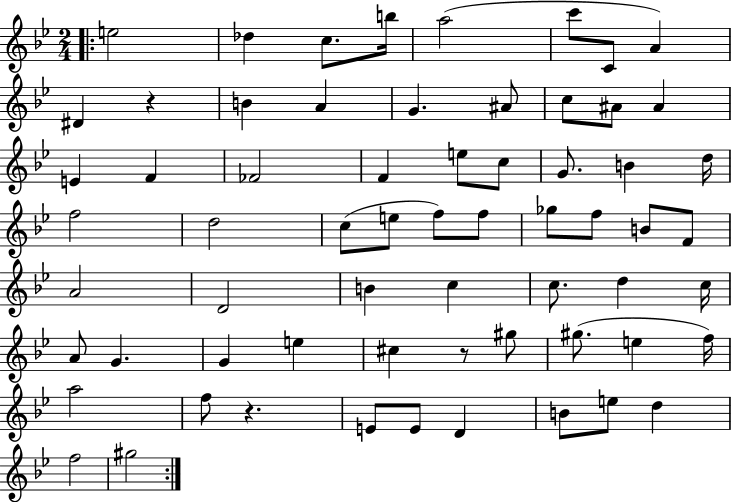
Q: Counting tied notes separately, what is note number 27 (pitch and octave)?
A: D5